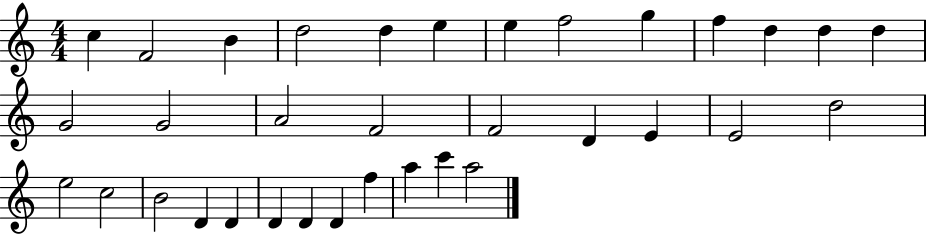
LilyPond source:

{
  \clef treble
  \numericTimeSignature
  \time 4/4
  \key c \major
  c''4 f'2 b'4 | d''2 d''4 e''4 | e''4 f''2 g''4 | f''4 d''4 d''4 d''4 | \break g'2 g'2 | a'2 f'2 | f'2 d'4 e'4 | e'2 d''2 | \break e''2 c''2 | b'2 d'4 d'4 | d'4 d'4 d'4 f''4 | a''4 c'''4 a''2 | \break \bar "|."
}